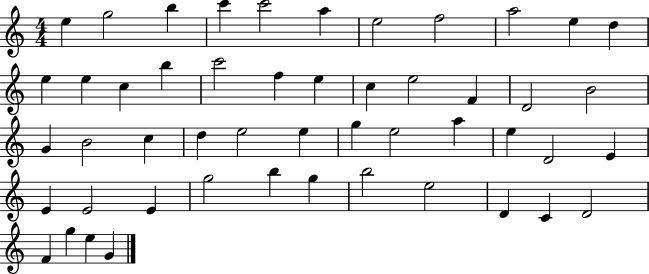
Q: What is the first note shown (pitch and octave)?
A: E5